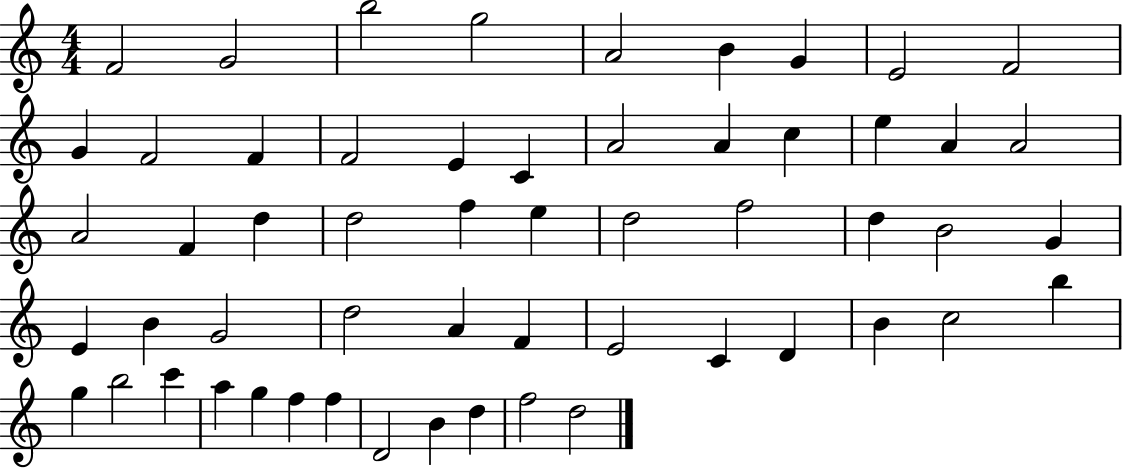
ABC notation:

X:1
T:
M:4/4
L:1/8
K:C
F4 G4 | b4 g4 | A4 B2 G2 | E4 F4 |
G2 F4 F2 | F4 E2 C2 | A4 A2 c2 | e2 A2 A4 |
A4 F2 d2 | d4 f2 e2 | d4 f4 | d2 B4 G2 |
E2 B2 G4 | d4 A2 F2 | E4 C2 D2 | B2 c4 b2 |
g2 b4 c'2 | a2 g2 f2 f2 | D4 B2 d2 | f4 d4 |]